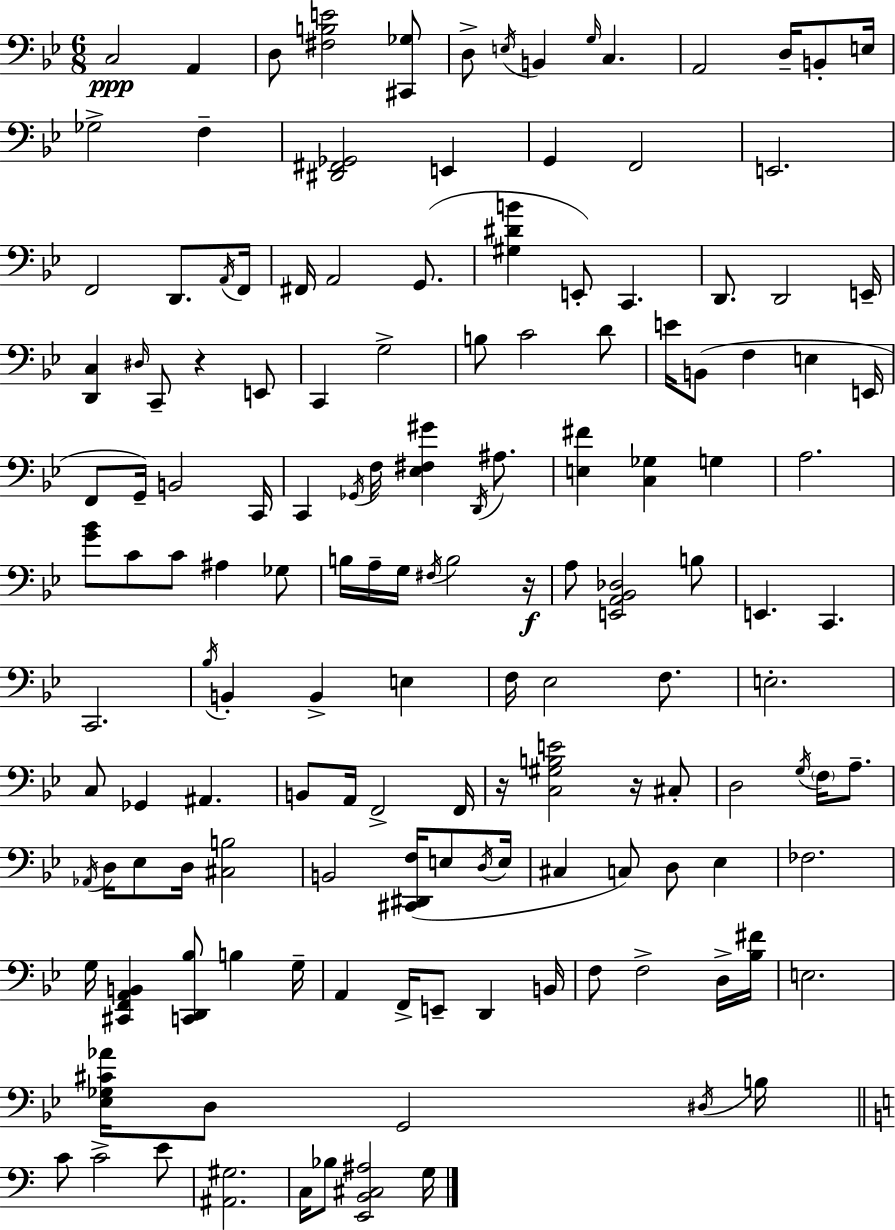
C3/h A2/q D3/e [F#3,B3,E4]/h [C#2,Gb3]/e D3/e {E3/s} B2/q {G3/s} C3/q. A2/h D3/s B2/e E3/s Gb3/h F3/q [D#2,F#2,Gb2]/h E2/q G2/q F2/h E2/h. F2/h D2/e. {A2/s} F2/s F#2/s A2/h G2/e. [G#3,D#4,B4]/q E2/e C2/q. D2/e. D2/h E2/s [D2,C3]/q {D#3/s} C2/e R/q E2/e C2/q G3/h B3/e C4/h D4/e E4/s B2/e F3/q E3/q E2/s F2/e G2/s B2/h C2/s C2/q {Gb2/s} F3/s [Eb3,F#3,G#4]/q {D2/s} A#3/e. [E3,F#4]/q [C3,Gb3]/q G3/q A3/h. [G4,Bb4]/e C4/e C4/e A#3/q Gb3/e B3/s A3/s G3/s {F#3/s} B3/h R/s A3/e [E2,A2,Bb2,Db3]/h B3/e E2/q. C2/q. C2/h. {Bb3/s} B2/q B2/q E3/q F3/s Eb3/h F3/e. E3/h. C3/e Gb2/q A#2/q. B2/e A2/s F2/h F2/s R/s [C3,G#3,B3,E4]/h R/s C#3/e D3/h {G3/s} F3/s A3/e. {Ab2/s} D3/s Eb3/e D3/s [C#3,B3]/h B2/h [C#2,D#2,F3]/s E3/e {D3/s} E3/s C#3/q C3/e D3/e Eb3/q Fb3/h. G3/s [C#2,F2,A2,B2]/q [C2,D2,Bb3]/e B3/q G3/s A2/q F2/s E2/e D2/q B2/s F3/e F3/h D3/s [Bb3,F#4]/s E3/h. [Eb3,Gb3,C#4,Ab4]/s D3/e G2/h {D#3/s} B3/s C4/e C4/h E4/e [A#2,G#3]/h. C3/s Bb3/e [E2,B2,C#3,A#3]/h G3/s